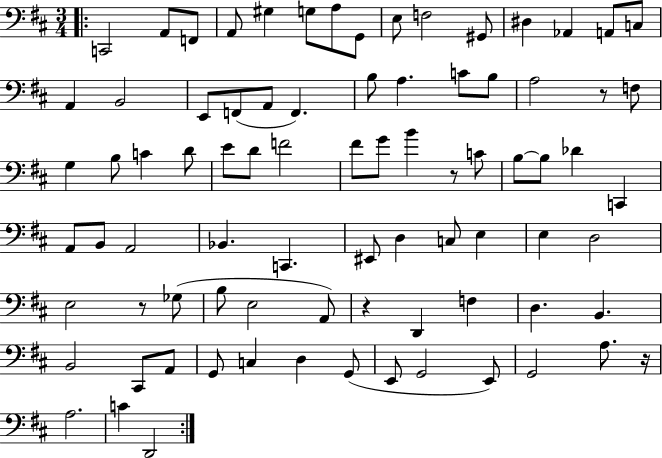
{
  \clef bass
  \numericTimeSignature
  \time 3/4
  \key d \major
  \repeat volta 2 { \bar ".|:" c,2 a,8 f,8 | a,8 gis4 g8 a8 g,8 | e8 f2 gis,8 | dis4 aes,4 a,8 c8 | \break a,4 b,2 | e,8 f,8( a,8 f,4.) | b8 a4. c'8 b8 | a2 r8 f8 | \break g4 b8 c'4 d'8 | e'8 d'8 f'2 | fis'8 g'8 b'4 r8 c'8 | b8~ b8 des'4 c,4 | \break a,8 b,8 a,2 | bes,4. c,4. | eis,8 d4 c8 e4 | e4 d2 | \break e2 r8 ges8( | b8 e2 a,8) | r4 d,4 f4 | d4. b,4. | \break b,2 cis,8 a,8 | g,8 c4 d4 g,8( | e,8 g,2 e,8) | g,2 a8. r16 | \break a2. | c'4 d,2 | }
}